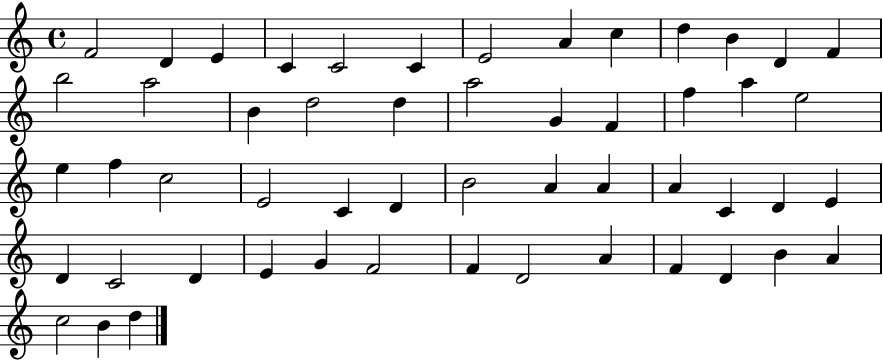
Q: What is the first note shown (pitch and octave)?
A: F4